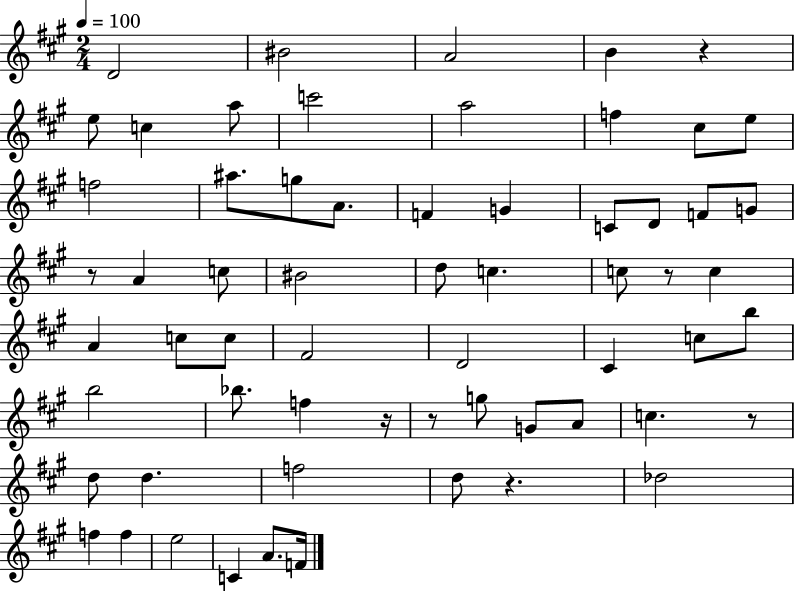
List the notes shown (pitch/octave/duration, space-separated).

D4/h B#4/h A4/h B4/q R/q E5/e C5/q A5/e C6/h A5/h F5/q C#5/e E5/e F5/h A#5/e. G5/e A4/e. F4/q G4/q C4/e D4/e F4/e G4/e R/e A4/q C5/e B#4/h D5/e C5/q. C5/e R/e C5/q A4/q C5/e C5/e F#4/h D4/h C#4/q C5/e B5/e B5/h Bb5/e. F5/q R/s R/e G5/e G4/e A4/e C5/q. R/e D5/e D5/q. F5/h D5/e R/q. Db5/h F5/q F5/q E5/h C4/q A4/e. F4/s